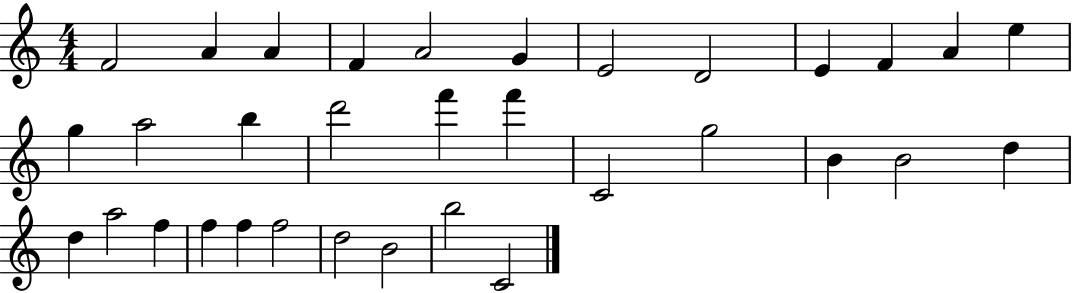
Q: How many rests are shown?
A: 0